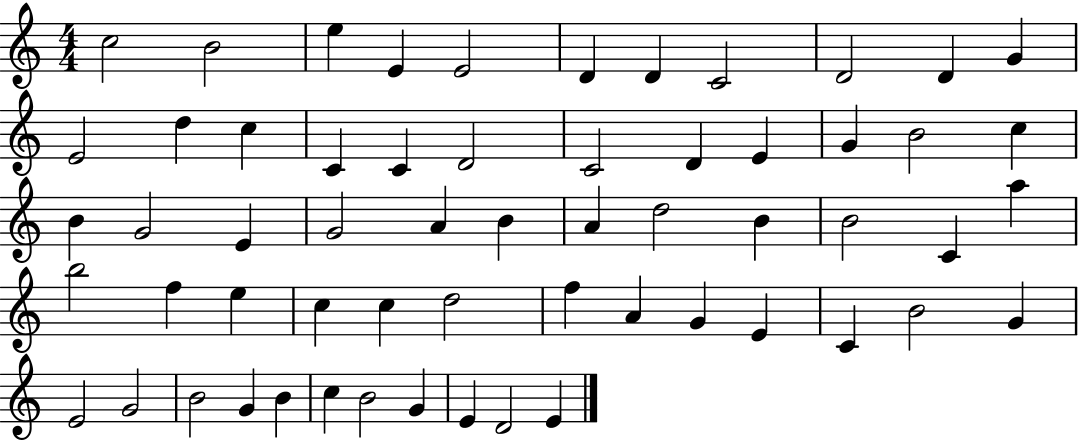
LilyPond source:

{
  \clef treble
  \numericTimeSignature
  \time 4/4
  \key c \major
  c''2 b'2 | e''4 e'4 e'2 | d'4 d'4 c'2 | d'2 d'4 g'4 | \break e'2 d''4 c''4 | c'4 c'4 d'2 | c'2 d'4 e'4 | g'4 b'2 c''4 | \break b'4 g'2 e'4 | g'2 a'4 b'4 | a'4 d''2 b'4 | b'2 c'4 a''4 | \break b''2 f''4 e''4 | c''4 c''4 d''2 | f''4 a'4 g'4 e'4 | c'4 b'2 g'4 | \break e'2 g'2 | b'2 g'4 b'4 | c''4 b'2 g'4 | e'4 d'2 e'4 | \break \bar "|."
}